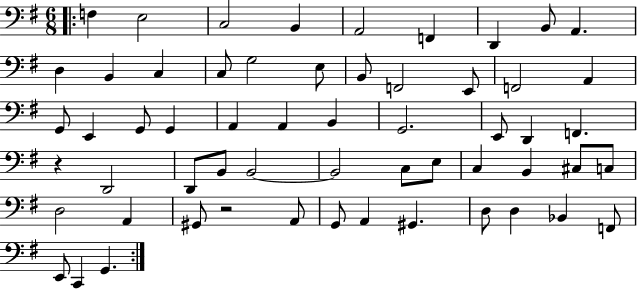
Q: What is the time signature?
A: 6/8